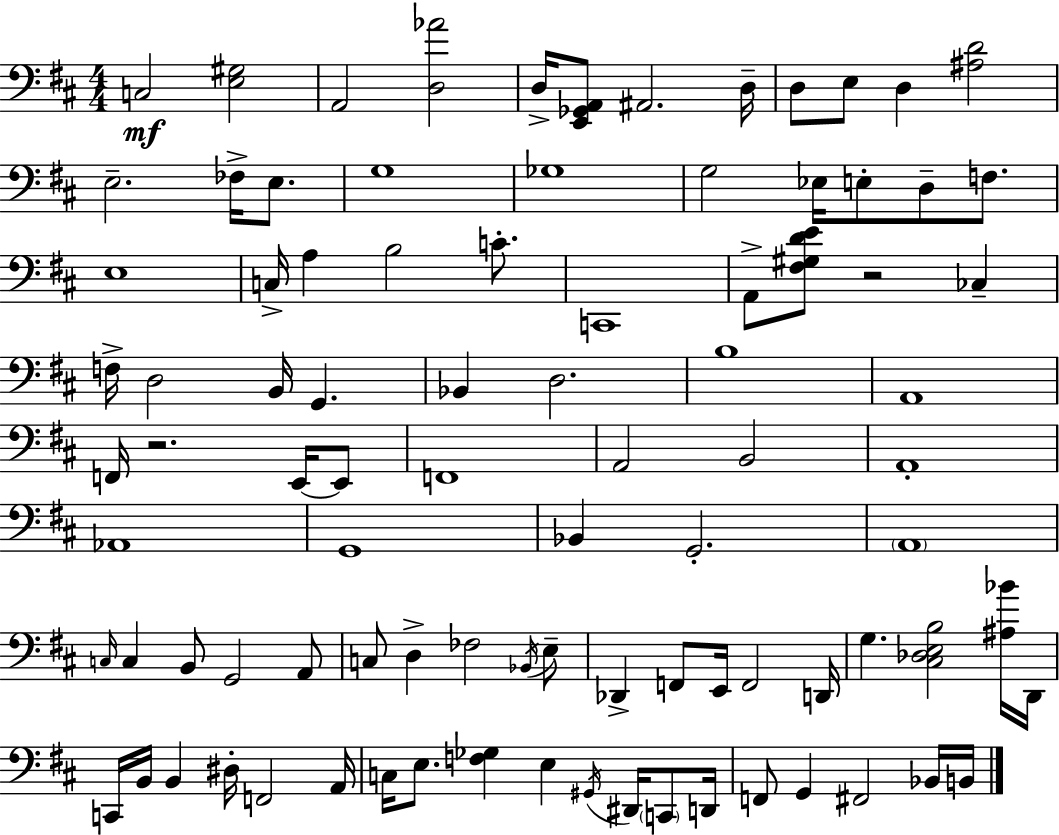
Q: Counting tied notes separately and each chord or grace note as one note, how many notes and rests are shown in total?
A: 91